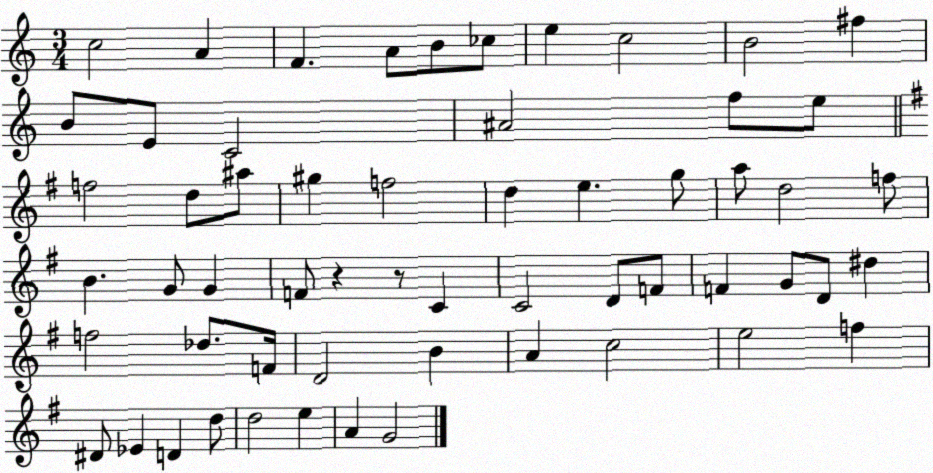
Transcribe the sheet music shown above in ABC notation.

X:1
T:
M:3/4
L:1/8
K:C
c4 A2 | F3 A B _c | e2 c4 | B4 ^f2 |
B E C4 | ^A4 f e ||
K:Em
=f4 d ^a | ^g2 =f4 | d2 e3 g | a d4 =f |
B3 G G2 | =F z2 z C2 | C4 D =F | =F2 G D ^d2 |
=f4 _d3/2 =F/2 | D4 B2 | A2 c4 | e4 =f2 |
^D _E2 =D2 =d | d4 e2 | A2 G4 |]